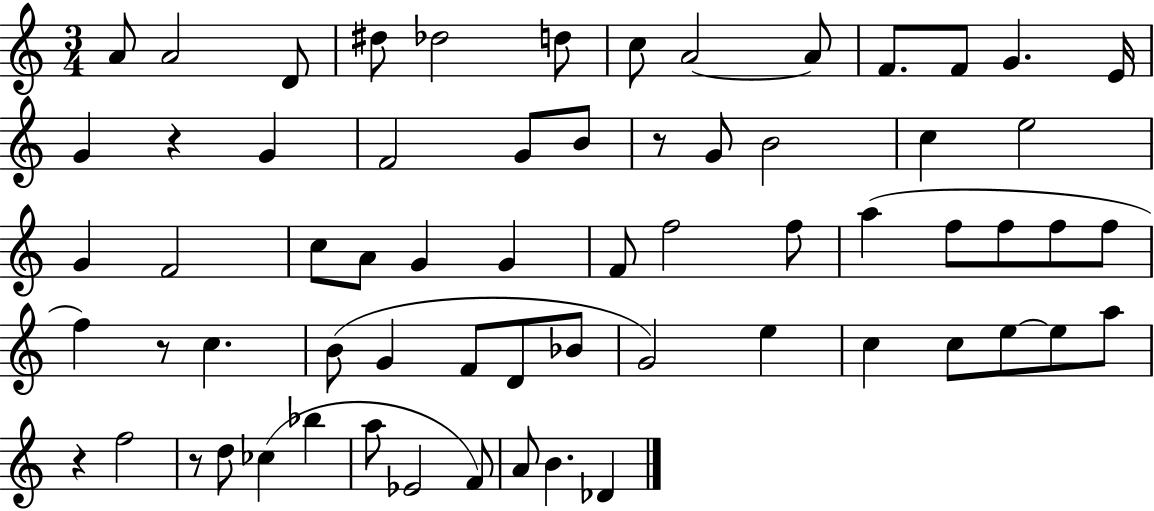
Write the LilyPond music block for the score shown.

{
  \clef treble
  \numericTimeSignature
  \time 3/4
  \key c \major
  a'8 a'2 d'8 | dis''8 des''2 d''8 | c''8 a'2~ a'8 | f'8. f'8 g'4. e'16 | \break g'4 r4 g'4 | f'2 g'8 b'8 | r8 g'8 b'2 | c''4 e''2 | \break g'4 f'2 | c''8 a'8 g'4 g'4 | f'8 f''2 f''8 | a''4( f''8 f''8 f''8 f''8 | \break f''4) r8 c''4. | b'8( g'4 f'8 d'8 bes'8 | g'2) e''4 | c''4 c''8 e''8~ e''8 a''8 | \break r4 f''2 | r8 d''8 ces''4( bes''4 | a''8 ees'2 f'8) | a'8 b'4. des'4 | \break \bar "|."
}